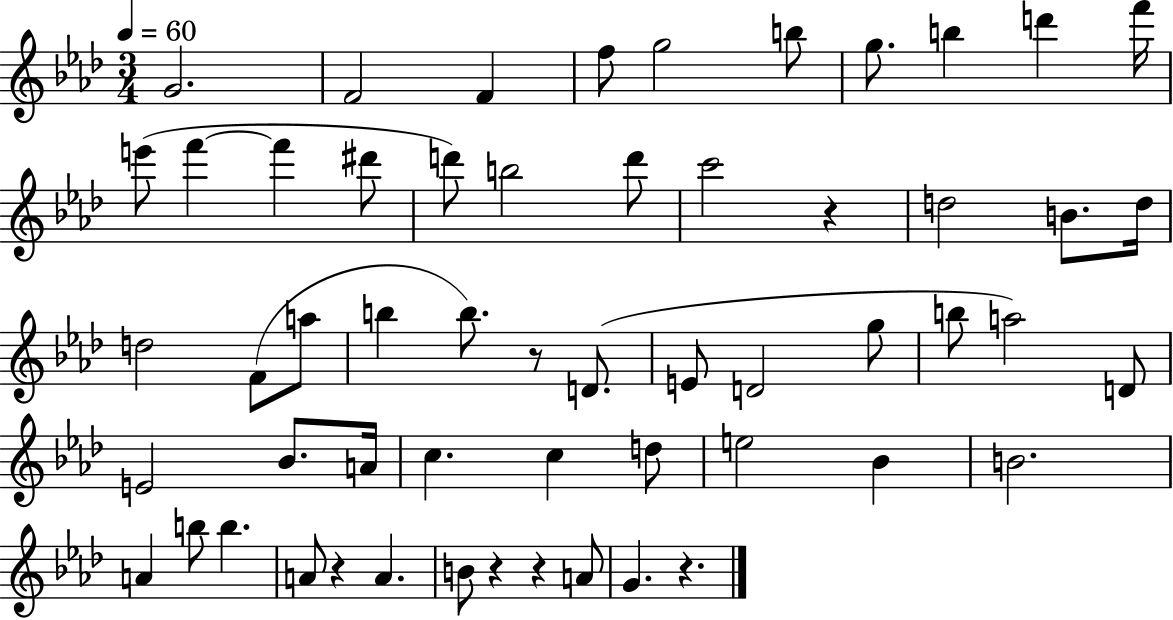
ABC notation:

X:1
T:
M:3/4
L:1/8
Q:1/4=60
K:Ab
G6 | F4 F2 | f g4 =b | g3/2 =b2 =d'2 f'/2 |
(=e' f'2- f'2 ^d' | =d') =b4 =d' | c'4 z2 | =d4 =B3/2 =d/2 |
=d4 (F =a | =b2 =b3/2) z (=D3/2 | =E =D4 g | =b =a4) =D |
=E4 B3/2 =A/2 | c3 c2 =d | =e4 B2 | =B6 |
=A2 =b =b3 | =A z2 =A3 | =B z2 z2 =A | G3 z3 |]